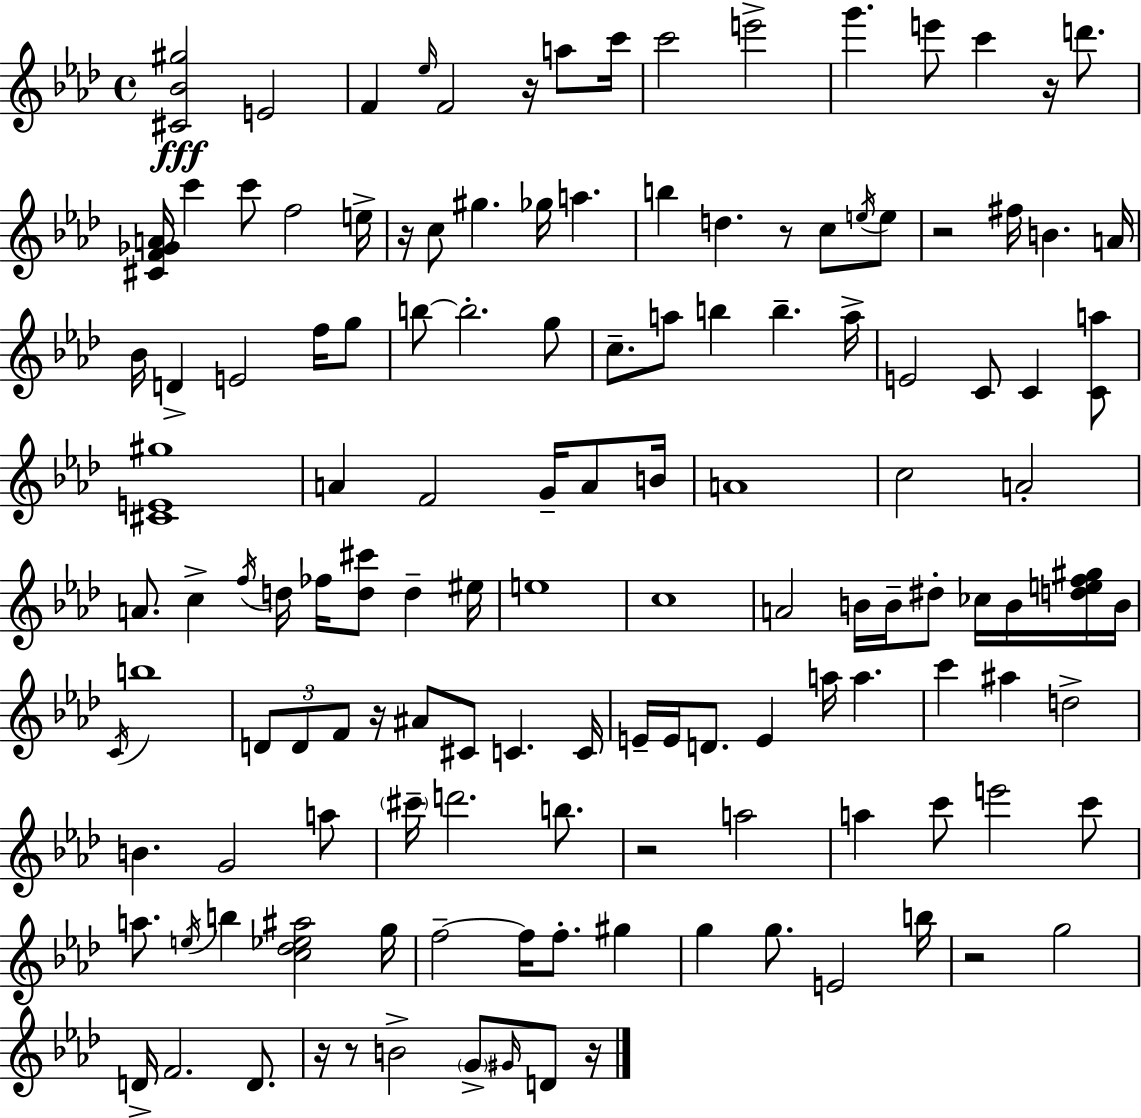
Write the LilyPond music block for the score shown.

{
  \clef treble
  \time 4/4
  \defaultTimeSignature
  \key f \minor
  <cis' bes' gis''>2\fff e'2 | f'4 \grace { ees''16 } f'2 r16 a''8 c'''16 | c'''2 e'''2-> | g'''4. e'''8 c'''4 r16 d'''8. | \break <cis' f' ges' a'>16 c'''4 c'''8 f''2 e''16-> | r16 c''8 gis''4. ges''16 a''4. | b''4 d''4. r8 c''8 \acciaccatura { e''16 } e''8 | r2 fis''16 b'4. a'16 | \break bes'16 d'4-> e'2 f''16 g''8 | b''8~ b''2.-. g''8 | c''8.-- a''8 b''4 b''4.-- a''16-> | e'2 c'8 c'4 <c' a''>8 | \break <cis' e' gis''>1 | a'4 f'2 g'16-- a'8 b'16 | a'1 | c''2 a'2-. | \break a'8. c''4-> \acciaccatura { f''16 } d''16 fes''16 <d'' cis'''>8 d''4-- eis''16 | e''1 | c''1 | a'2 b'16 b'16-- dis''8-. ces''16 b'16 <d'' e'' f'' gis''>16 b'16 | \break \acciaccatura { c'16 } b''1 | \tuplet 3/2 { d'8 d'8 f'8 } r16 ais'8 cis'8 c'4. c'16 | e'16-- e'16 d'8. e'4 a''16 a''4. | c'''4 ais''4 d''2-> | \break b'4. g'2 a''8 | \parenthesize cis'''16-- d'''2. b''8. | r2 a''2 | a''4 c'''8 e'''2 c'''8 | \break a''8. \acciaccatura { e''16 } b''4 <c'' des'' ees'' ais''>2 g''16 | f''2--~ f''16 f''8.-. gis''4 | g''4 g''8. e'2 b''16 | r2 g''2 | \break d'16-> f'2. d'8. | r16 r8 b'2-> \parenthesize g'8-> \grace { gis'16 } d'8 r16 | \bar "|."
}